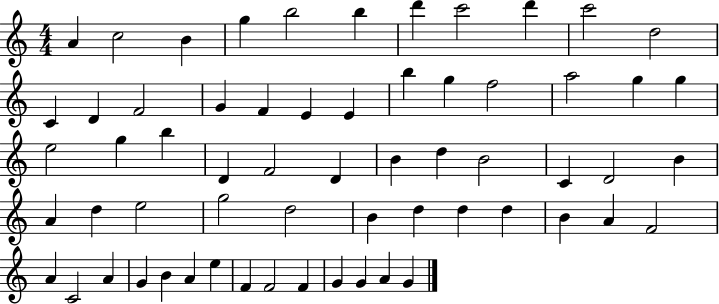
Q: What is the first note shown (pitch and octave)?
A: A4